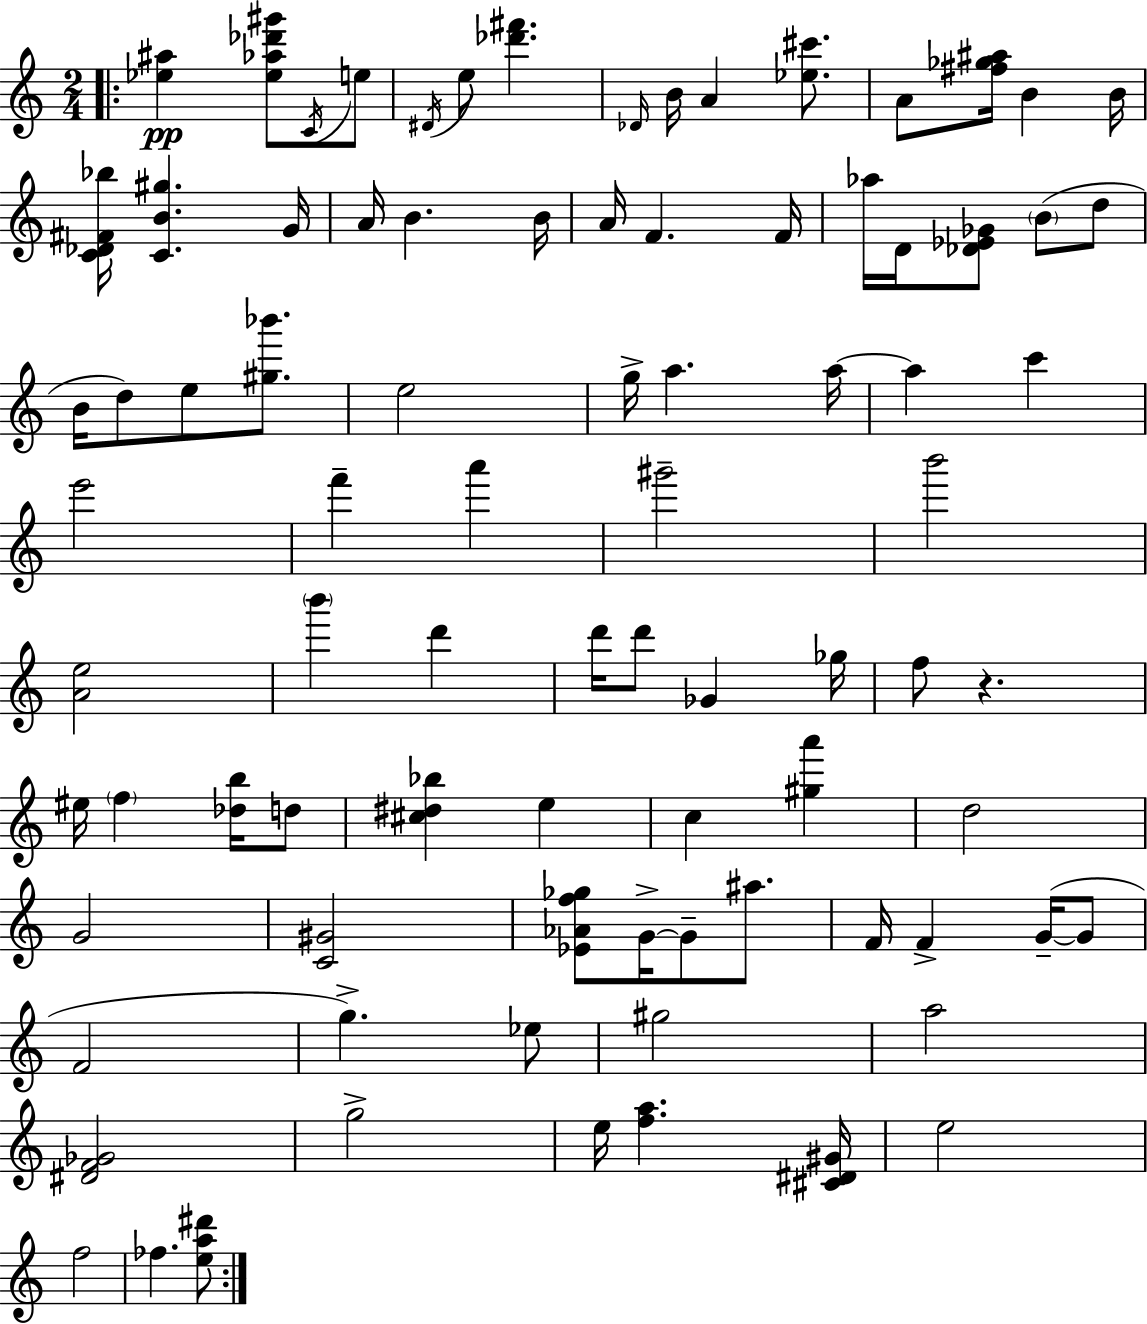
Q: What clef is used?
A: treble